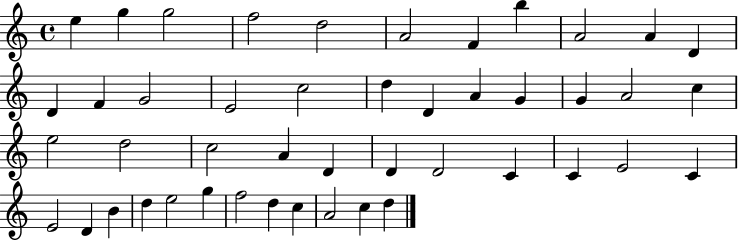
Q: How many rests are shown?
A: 0